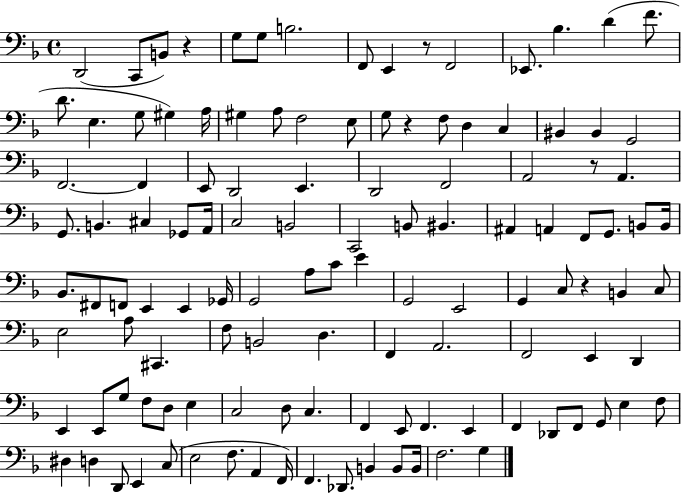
X:1
T:
M:C
L:1/8
K:F clef=bass
(D,,4 C,, =B,,) z2 | G, G, =B,6 | F,, E,,2 z F,,4 | _E,,3/2 B,3 (D2 F3/2 |
D3/2 E,3 G, ^G,2) A,/2 | ^G,2 A, F,4 E, | G, z2 F, D,2 C,2 | ^B,,2 ^B,,2 G,,4 |
F,,6- F,,2 | E,, D,,4 E,,3 | D,,4 F,,4 | A,,4 z A,,3 |
G,,3/2 =B,,3 ^C,2 _G,, A,,/2 | C,4 =B,,4 | C,,4 =B,, ^B,,3 | ^A,,2 =A,,2 F,, G,,3/2 =B,, =B,,/2 |
B,,3/2 ^F,, =F,, E,,2 E,,2 _G,,/2 | G,,4 A, C E2 | G,,4 E,,4 | G,,2 C, z2 =B,,2 C, |
E,4 A, ^C,,3 | F, =B,,4 D,3 | F,,2 A,,6 | F,,4 E,,2 D,,2 |
E,,2 E,, G, F, D, E,2 | C,4 D, C,3 | F,,2 E,, F,,3 E,,2 | F,,2 _D,, F,, G,, E,2 F, |
^D,2 =D,2 =D,, E,,2 (C, | E,4 F,3/2 A,,2 F,,/2) | F,,3 _D,,3/2 =B,,2 =B,, =B,,/2 | F,6 G,2 |]